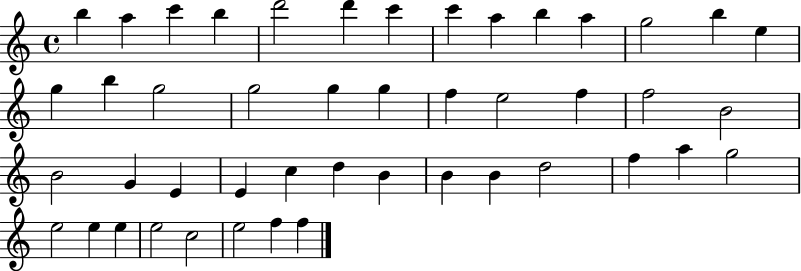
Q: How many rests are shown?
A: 0